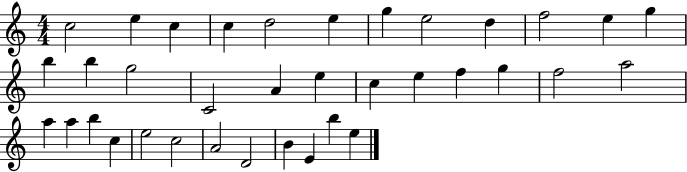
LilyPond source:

{
  \clef treble
  \numericTimeSignature
  \time 4/4
  \key c \major
  c''2 e''4 c''4 | c''4 d''2 e''4 | g''4 e''2 d''4 | f''2 e''4 g''4 | \break b''4 b''4 g''2 | c'2 a'4 e''4 | c''4 e''4 f''4 g''4 | f''2 a''2 | \break a''4 a''4 b''4 c''4 | e''2 c''2 | a'2 d'2 | b'4 e'4 b''4 e''4 | \break \bar "|."
}